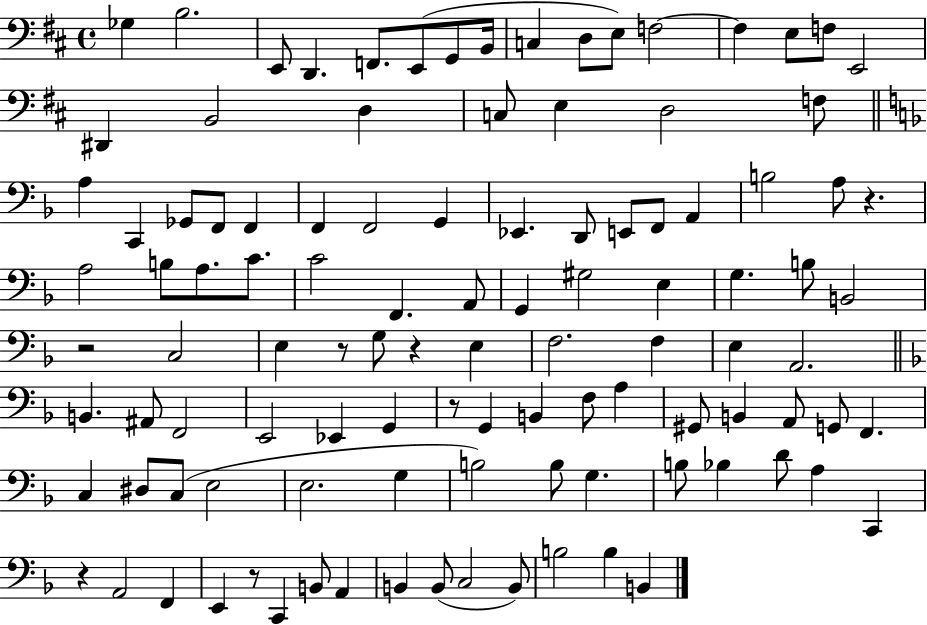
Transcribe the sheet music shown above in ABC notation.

X:1
T:
M:C
L:1/8
K:D clef=bass
_G,2 B,6 | E,, D,,3 =F,,3/2 (E,, G,, B,,/2 | =C,2 D, E,) =F,4- | =F,2 E, =F, E,,4 |
^D,,2 B,,4 =D,2 | =C, E,2 D,4 =F, ||
K:F clef=bass
A,2 C,,2 _G,, F,, F,,2 | F,,2 F,,4 G,,2 | _E,,3 D,, =E,, F,, A,,2 | =B,4 A, z3 |
A,4 =B, A,3/2 C3/2 | C4 F,,3 A,, | G,,2 ^G,4 E,2 | G,3 =B, =B,,4 |
z4 C,4 | E,2 z G, z2 E,2 | F,6 F,2 | E,2 A,,6 ||
K:F clef=bass
=B,,3 ^A,, F,,4 | E,,4 _E,,2 G,,2 | z G,,2 =B,,2 F, A,2 | ^G,, =B,,2 A,, =G,, F,,3 |
C,2 ^D, (C, E,4 | E,6 G,2 | =B,4) =B, G,3 | =B, _B,2 D A,2 C,,2 |
z2 A,,4 F,,2 | E,,2 z C,,2 =B,, A,,2 | =B,,2 (=B,, C,4 =B,,) | =B,4 =B,2 =B,,2 |]